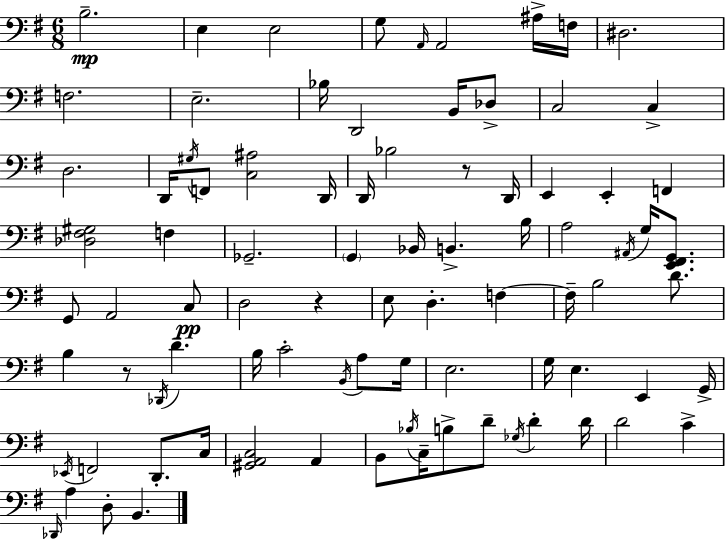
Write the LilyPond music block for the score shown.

{
  \clef bass
  \numericTimeSignature
  \time 6/8
  \key g \major
  b2.--\mp | e4 e2 | g8 \grace { a,16 } a,2 ais16-> f16 | dis2. | \break f2. | e2.-- | bes16 d,2 b,16 des8-> | c2 c4-> | \break d2. | d,16 \acciaccatura { gis16 } f,8 <c ais>2 d,16 | d,16 bes2 r8 d,16 | e,4 e,4-. f,4 | \break <des fis gis>2 f4 | ges,2.-- | \parenthesize g,4 bes,16 b,4.-> b16 | a2 \acciaccatura { ais,16 } g16 <e, fis, g,>8. | \break g,8 a,2 c8\pp | d2 r4 | e8 d4.-. f4~ | f16-- b2 d'8. | \break b4 r8 \acciaccatura { des,16 } d'4.-- | b16 c'2-. \acciaccatura { b,16 } a8 g16 | e2. | g16 e4. e,4 g,16-> | \break \acciaccatura { ees,16 } f,2 d,8.-. c16 | <gis, a, c>2 a,4 | b,8 \acciaccatura { bes16 } c16-- b8-> d'8-- \acciaccatura { ges16 } d'4-. d'16 | d'2 c'4-> | \break \grace { des,16 } a4 d8-. b,4. | \bar "|."
}